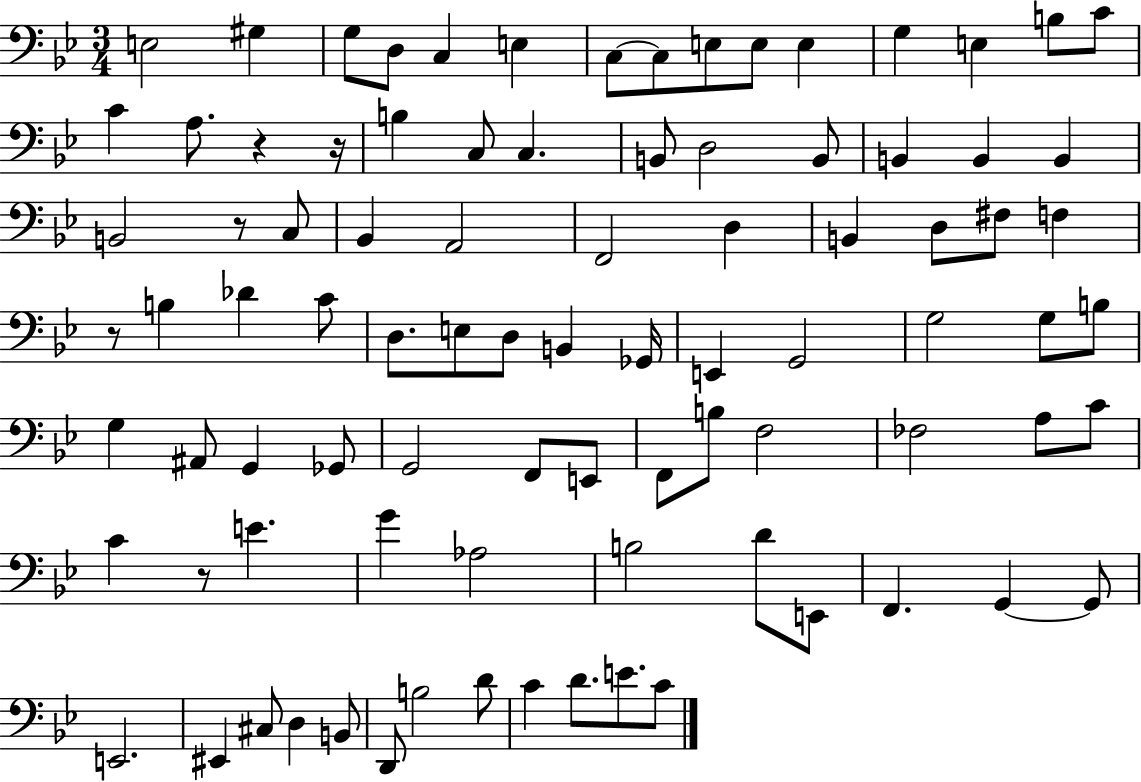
E3/h G#3/q G3/e D3/e C3/q E3/q C3/e C3/e E3/e E3/e E3/q G3/q E3/q B3/e C4/e C4/q A3/e. R/q R/s B3/q C3/e C3/q. B2/e D3/h B2/e B2/q B2/q B2/q B2/h R/e C3/e Bb2/q A2/h F2/h D3/q B2/q D3/e F#3/e F3/q R/e B3/q Db4/q C4/e D3/e. E3/e D3/e B2/q Gb2/s E2/q G2/h G3/h G3/e B3/e G3/q A#2/e G2/q Gb2/e G2/h F2/e E2/e F2/e B3/e F3/h Fb3/h A3/e C4/e C4/q R/e E4/q. G4/q Ab3/h B3/h D4/e E2/e F2/q. G2/q G2/e E2/h. E#2/q C#3/e D3/q B2/e D2/e B3/h D4/e C4/q D4/e. E4/e. C4/e